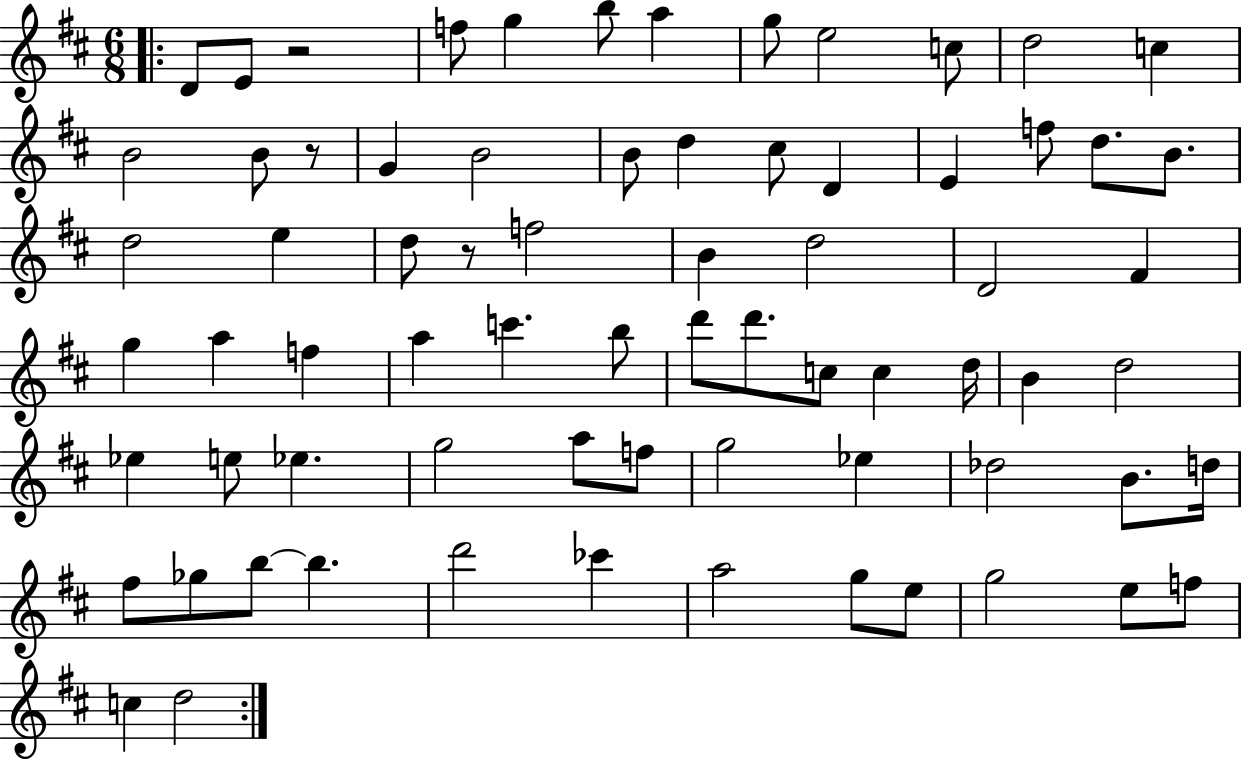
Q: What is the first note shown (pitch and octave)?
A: D4